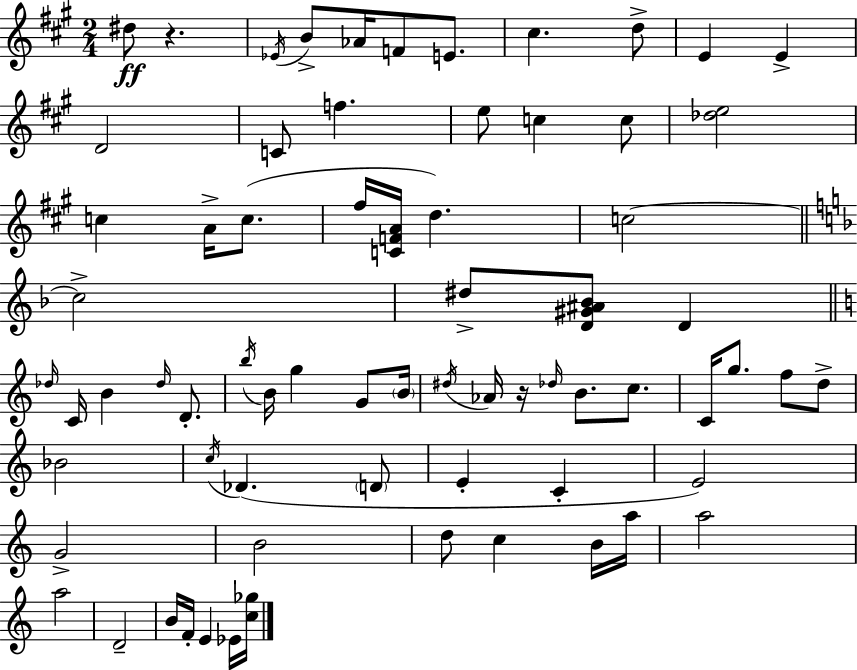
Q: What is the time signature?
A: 2/4